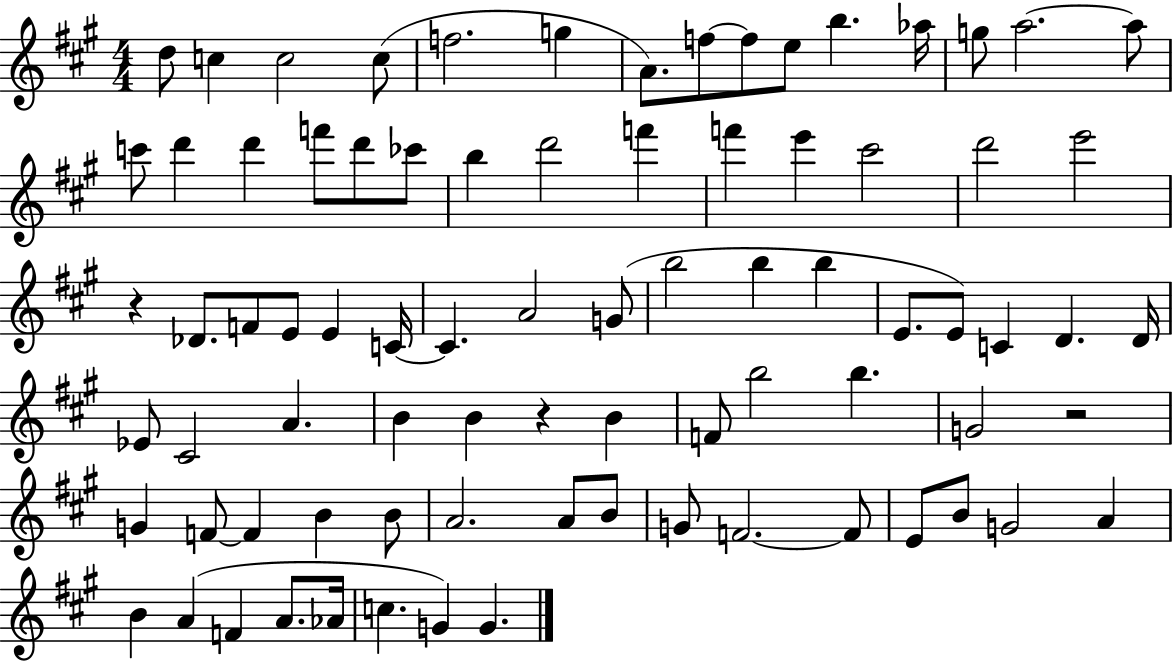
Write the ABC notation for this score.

X:1
T:
M:4/4
L:1/8
K:A
d =c2 =c4 (=c | =f6 =g2 | A3/2) =f- =f e b3 _a/2 | =g a6- a |
=c' d'2 d'2 =f' d' _c' | b2 d'4 =f'2 | =f'2 e'2 c'4 | d'4 e'4 |
z2 _D3/2 =F E E2 =C/2- | =C3 A4 (=G | b4 b2 b2 | E3/2 E) =C2 D3 D/2 |
_E C4 A3 | B2 B2 z2 B2 | =F b4 b3 | =G4 z4 |
=G2 =F- =F2 B2 B | A6 A B | =G =F6- =F | E B =G4 A2 |
B2 (A2 =F2 A3/2 _A/2 | =c3 =G2) =G3 |]